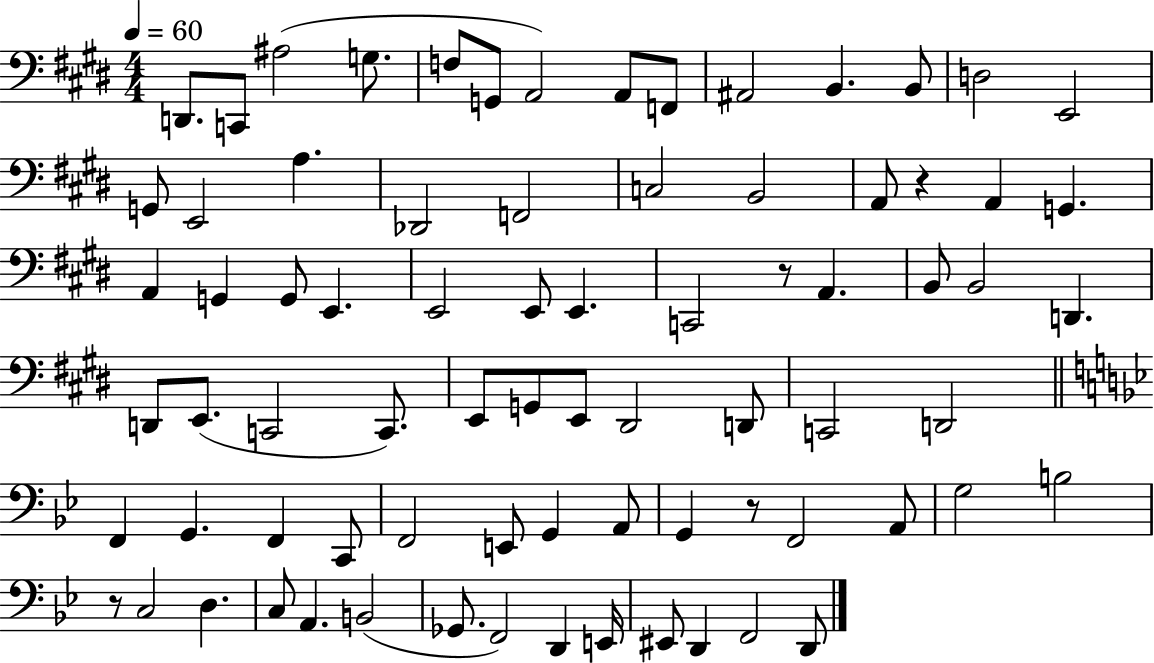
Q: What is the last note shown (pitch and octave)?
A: D2